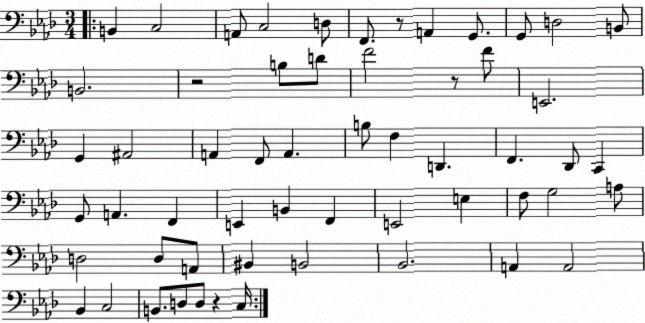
X:1
T:
M:3/4
L:1/8
K:Ab clef=bass
|: =B,,2 C,4 | =A,, C,4 =D, | F,,3/2 z =A,,2 G,,3/2 | G,, =D,4 =B,, |
=B,,6 | z4 =B, =D | F4 z F | =E,,6 |
G,,2 ^A,,4 | =A,,2 F,, =A,,3 | =B, F,2 =D,,3 | F,,3 D,, C,,2 |
G,, =A,,3 F,,2 | =E,,2 =B,,2 F,,2 | =E,,4 =E,2 | F, G,4 =A, |
=D,4 =D, =A,, | ^B,,2 =B,,4 | B,,6 | =A,,2 =A,,4 |
B,,2 C,4 | =B,,3/2 =D, =D, z2 C,/2 :|